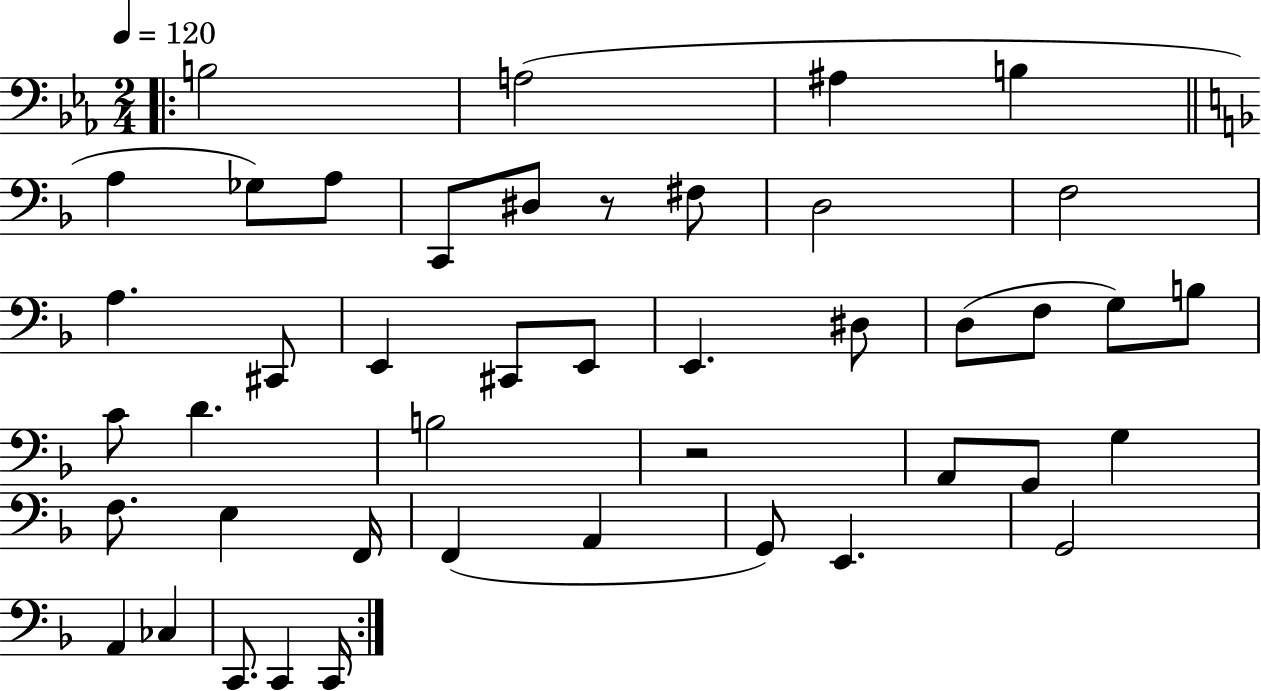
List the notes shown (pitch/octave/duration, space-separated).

B3/h A3/h A#3/q B3/q A3/q Gb3/e A3/e C2/e D#3/e R/e F#3/e D3/h F3/h A3/q. C#2/e E2/q C#2/e E2/e E2/q. D#3/e D3/e F3/e G3/e B3/e C4/e D4/q. B3/h R/h A2/e G2/e G3/q F3/e. E3/q F2/s F2/q A2/q G2/e E2/q. G2/h A2/q Cb3/q C2/e. C2/q C2/s